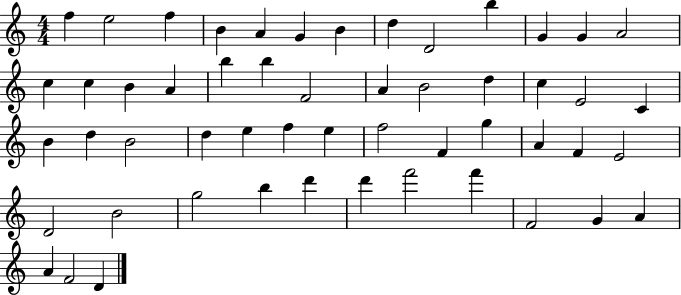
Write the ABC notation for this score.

X:1
T:
M:4/4
L:1/8
K:C
f2 e4 f2 | B2 A2 G2 B2 | d2 D4 b2 | G2 G2 A4 |
c2 c2 B2 A2 | b2 b2 F4 | A2 B4 d2 | c2 E4 C2 |
B2 d2 B4 | d2 e2 f2 e2 | f4 F2 g2 | A2 F2 E4 |
D4 B4 | g4 b2 d'2 | d'2 f'4 f'2 | F4 G2 A2 |
A2 F4 D2 |]